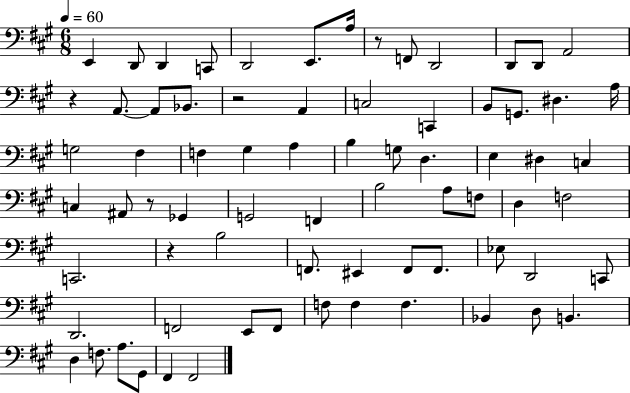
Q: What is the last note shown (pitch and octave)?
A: F#2